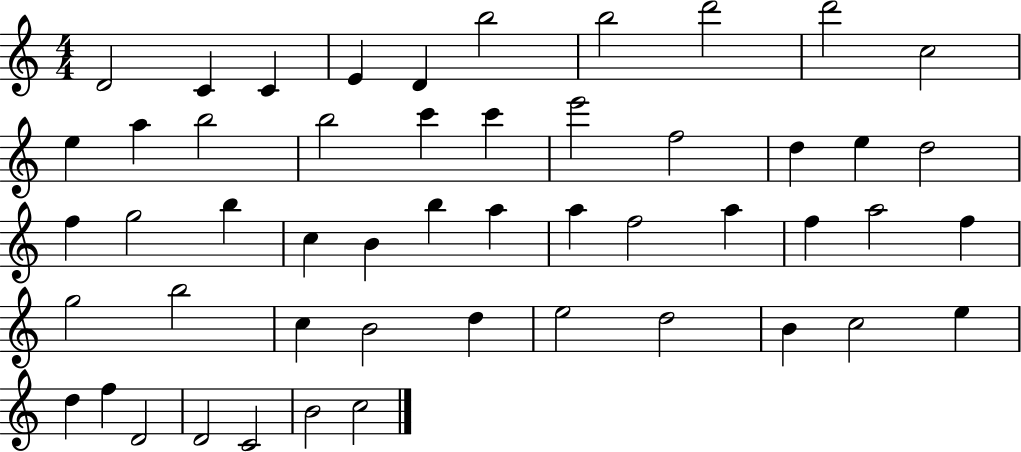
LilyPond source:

{
  \clef treble
  \numericTimeSignature
  \time 4/4
  \key c \major
  d'2 c'4 c'4 | e'4 d'4 b''2 | b''2 d'''2 | d'''2 c''2 | \break e''4 a''4 b''2 | b''2 c'''4 c'''4 | e'''2 f''2 | d''4 e''4 d''2 | \break f''4 g''2 b''4 | c''4 b'4 b''4 a''4 | a''4 f''2 a''4 | f''4 a''2 f''4 | \break g''2 b''2 | c''4 b'2 d''4 | e''2 d''2 | b'4 c''2 e''4 | \break d''4 f''4 d'2 | d'2 c'2 | b'2 c''2 | \bar "|."
}